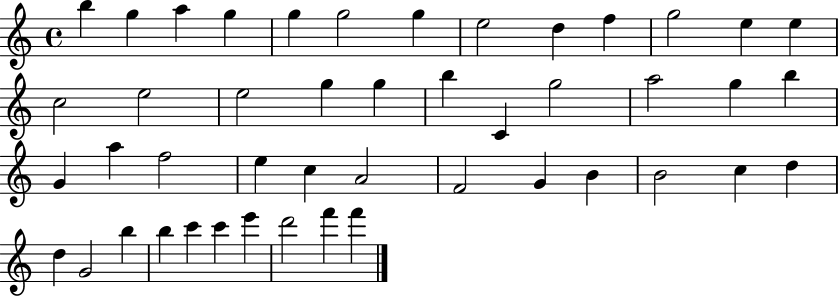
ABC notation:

X:1
T:
M:C
L:1/8
K:C
b2 g2 a2 g2 | g2 g4 g2 | e4 d2 f2 | g4 e2 e2 |
c4 e4 | e4 g2 g2 | b2 C2 g4 | a4 g2 b2 |
G2 a2 f4 | e2 c2 A4 | F4 G2 B2 | B4 c2 d2 |
d2 G4 b2 | b2 c'2 c'2 e'2 | d'4 f'2 f'2 |]